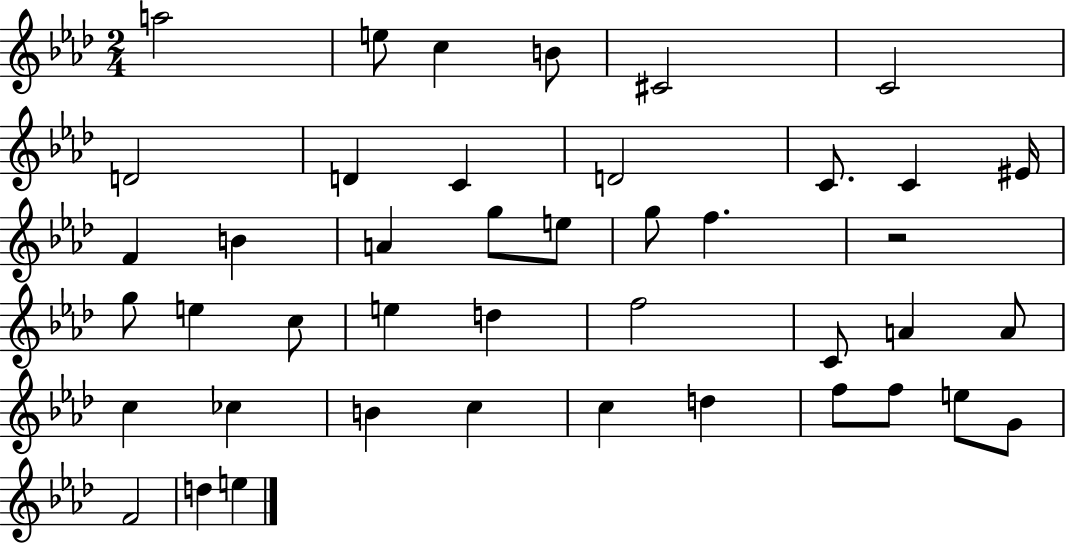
{
  \clef treble
  \numericTimeSignature
  \time 2/4
  \key aes \major
  a''2 | e''8 c''4 b'8 | cis'2 | c'2 | \break d'2 | d'4 c'4 | d'2 | c'8. c'4 eis'16 | \break f'4 b'4 | a'4 g''8 e''8 | g''8 f''4. | r2 | \break g''8 e''4 c''8 | e''4 d''4 | f''2 | c'8 a'4 a'8 | \break c''4 ces''4 | b'4 c''4 | c''4 d''4 | f''8 f''8 e''8 g'8 | \break f'2 | d''4 e''4 | \bar "|."
}